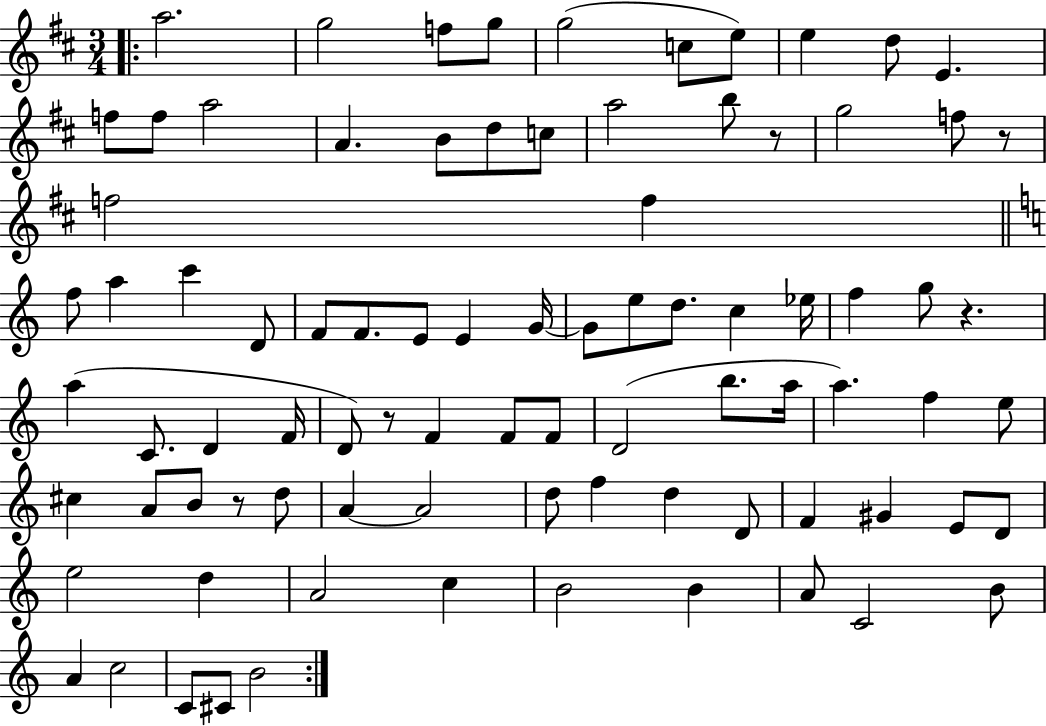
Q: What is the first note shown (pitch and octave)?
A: A5